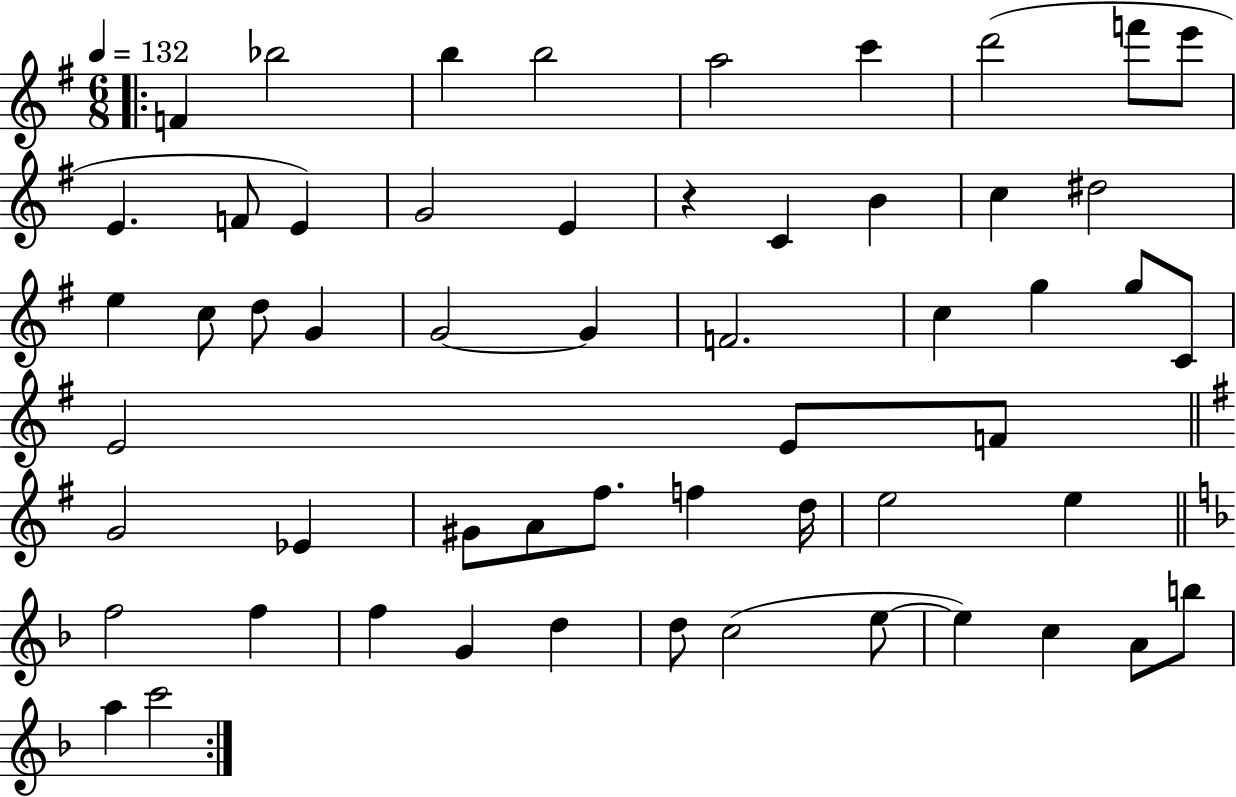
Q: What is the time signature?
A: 6/8